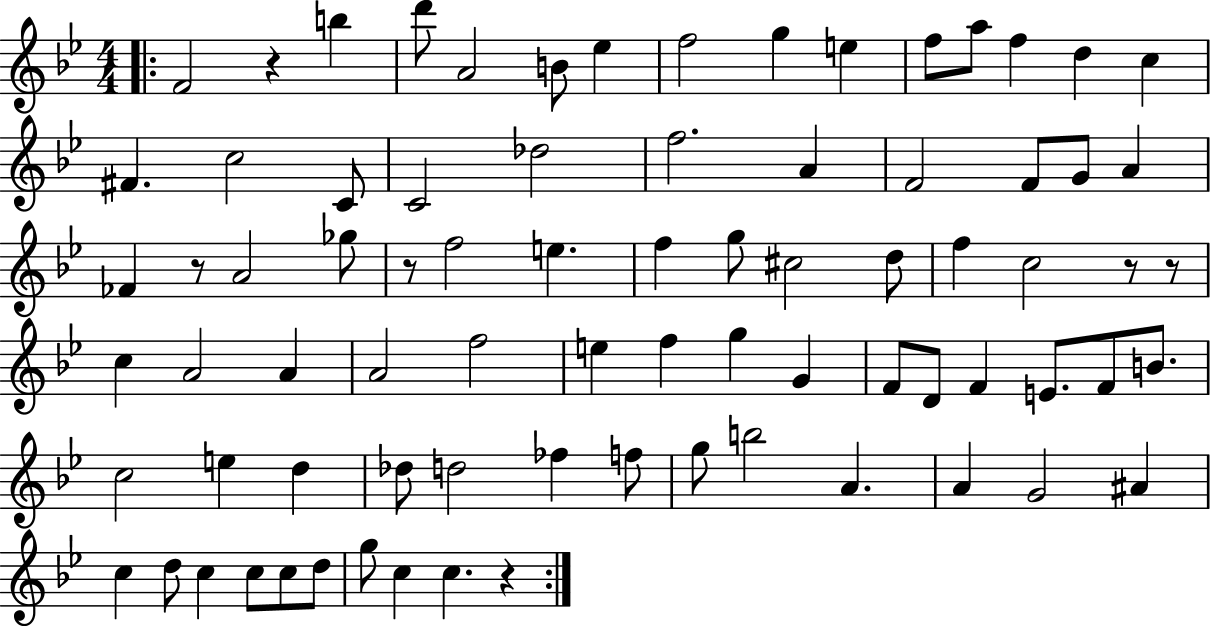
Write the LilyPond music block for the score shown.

{
  \clef treble
  \numericTimeSignature
  \time 4/4
  \key bes \major
  \repeat volta 2 { \bar ".|:" f'2 r4 b''4 | d'''8 a'2 b'8 ees''4 | f''2 g''4 e''4 | f''8 a''8 f''4 d''4 c''4 | \break fis'4. c''2 c'8 | c'2 des''2 | f''2. a'4 | f'2 f'8 g'8 a'4 | \break fes'4 r8 a'2 ges''8 | r8 f''2 e''4. | f''4 g''8 cis''2 d''8 | f''4 c''2 r8 r8 | \break c''4 a'2 a'4 | a'2 f''2 | e''4 f''4 g''4 g'4 | f'8 d'8 f'4 e'8. f'8 b'8. | \break c''2 e''4 d''4 | des''8 d''2 fes''4 f''8 | g''8 b''2 a'4. | a'4 g'2 ais'4 | \break c''4 d''8 c''4 c''8 c''8 d''8 | g''8 c''4 c''4. r4 | }
}